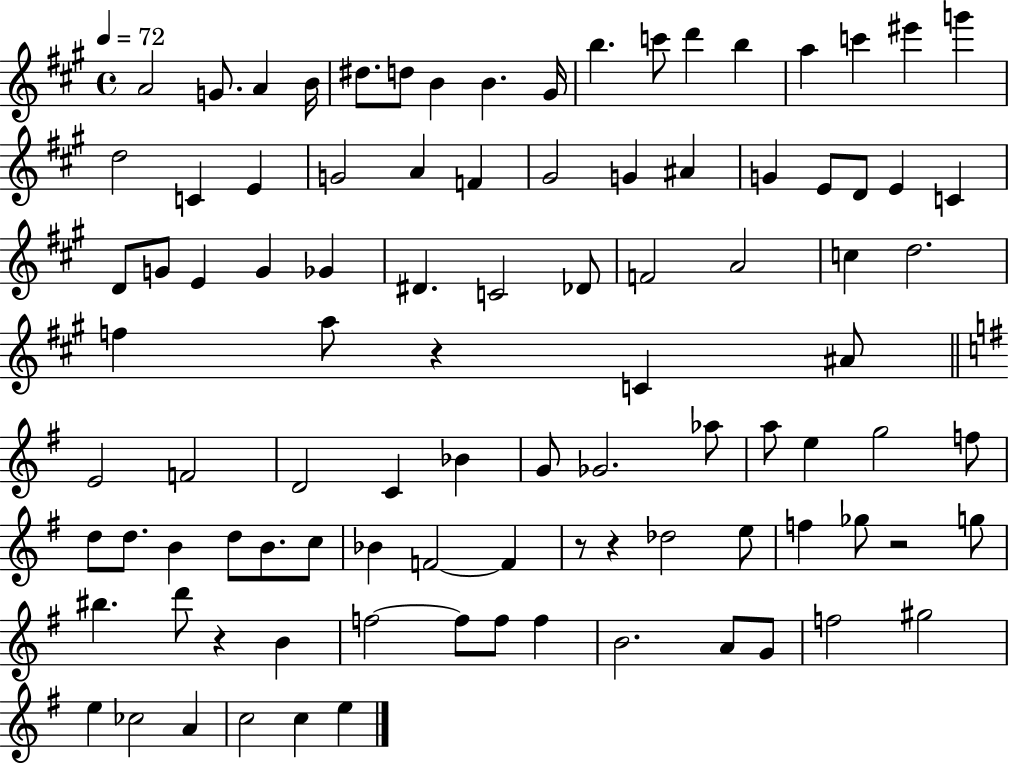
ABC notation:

X:1
T:
M:C
L:1/8
Q:1/4=72
K:A
A4 =G3/2 A2 B/2 | ^d3/2 =d B2 B3 G/2 | b3 =c' d'2 b2 | a2 =c'2 ^e'2 =g'2 |
d4 =C2 E2 | =G4 A2 =F2 | G4 =G2 ^A2 | =G2 E D E2 =C2 |
D =G E2 =G2 _G2 | ^D3 =C4 _D | =F4 A4 | =c2 d6 |
=f2 a z2 =C2 ^A ||
K:Em
E4 =F4 | D4 C2 _B2 | G _G6 _a | a e2 g4 =f |
d d3/2 B2 d B3/2 c | _B2 =F4- =F2 | z z2 _d4 e | =f2 _g z4 =g |
^b3 d' z2 =B2 | =f4- =f =f =f2 | B6 A G | =f4 ^g4 |
e2 _c4 A2 | c4 c2 e2 |]